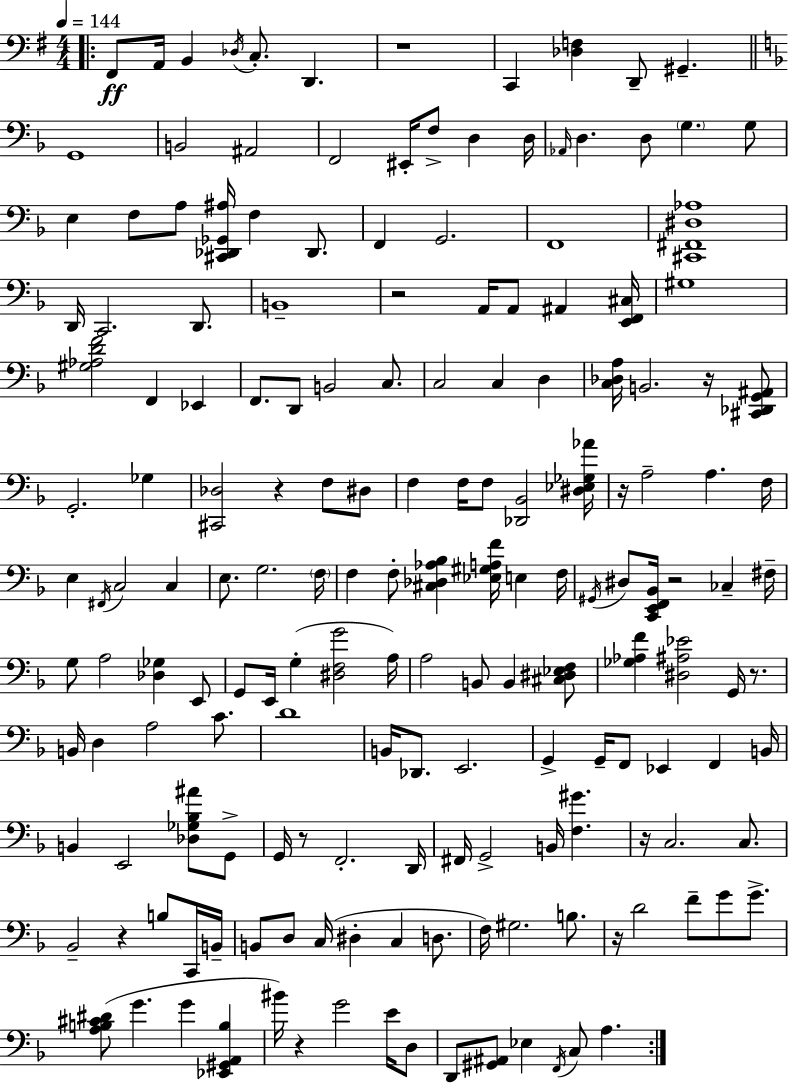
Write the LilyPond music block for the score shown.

{
  \clef bass
  \numericTimeSignature
  \time 4/4
  \key g \major
  \tempo 4 = 144
  \repeat volta 2 { \bar ".|:" fis,8\ff a,16 b,4 \acciaccatura { des16 } c8.-. d,4. | r1 | c,4 <des f>4 d,8-- gis,4.-- | \bar "||" \break \key d \minor g,1 | b,2 ais,2 | f,2 eis,16-. f8-> d4 d16 | \grace { aes,16 } d4. d8 \parenthesize g4. g8 | \break e4 f8 a8 <cis, des, ges, ais>16 f4 des,8. | f,4 g,2. | f,1 | <cis, fis, dis aes>1 | \break d,16 c,2. d,8. | b,1-- | r2 a,16 a,8 ais,4 <e, f, cis>16 | gis1 | \break <gis aes d' f'>2 f,4 ees,4 | f,8. d,8 b,2 c8. | c2 c4 d4 | <c des a>16 b,2. r16 <cis, des, g, ais,>8 | \break g,2.-. ges4 | <cis, des>2 r4 f8 dis8 | f4 f16 f8 <des, bes,>2 <dis ees ges aes'>16 | r16 a2-- a4. f16 | \break e4 \acciaccatura { fis,16 } c2 c4 | e8. g2. \parenthesize f16 | f4 f8-. <cis des aes bes>4 <ees gis a f'>16 e4 f16 | \acciaccatura { gis,16 } dis8 <c, e, f, bes,>16 r2 ces4-- fis16-- | \break g8 a2 <des ges>4 e,8 | g,8 e,16 g4-.( <dis f g'>2 a16) | a2 b,8 b,4 <cis dis ees f>8 | <ges aes f'>4 <dis ais ees'>2 g,16 r8. | \break b,16 d4 a2 c'8. | d'1 | b,16 des,8. e,2. | g,4-> g,16-- f,8 ees,4 f,4 b,16 | \break b,4 e,2 <des ges bes ais'>8 g,8-> | g,16 r8 f,2.-. d,16 | fis,16 g,2-> b,16 <f gis'>4. | r16 c2. c8. | \break bes,2-- r4 b8 c,16 b,16-- | b,8 d8 c16( dis4-. c4 d8. | f16) gis2. b8. | r16 d'2 f'8-- g'8 g'8.-> | \break <a b cis' dis'>8( g'4. g'4 <ees, gis, a, b>4 | bis'16) r4 g'2 e'16 d8 | d,8 <gis, ais,>8 ees4 \acciaccatura { f,16 } c8 a4. | }
}